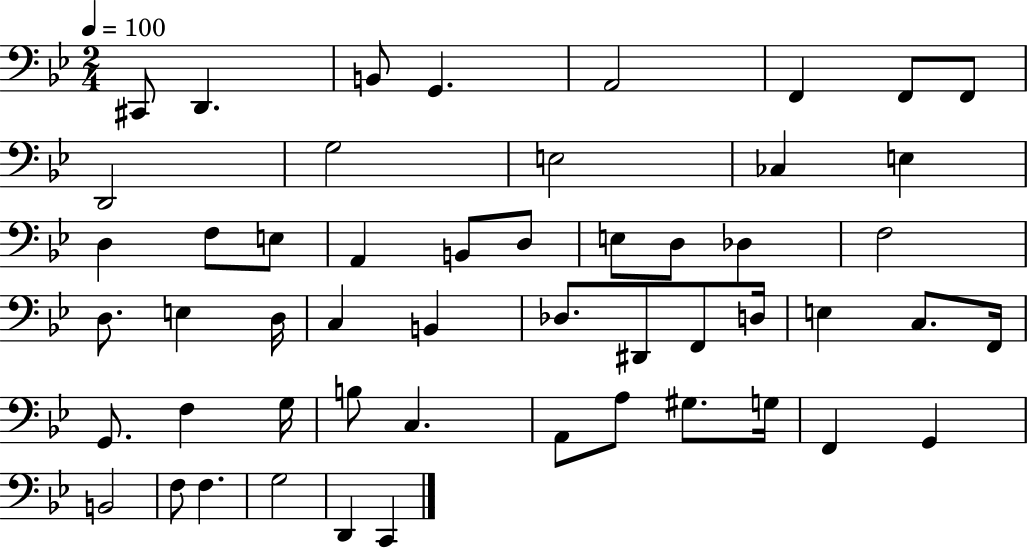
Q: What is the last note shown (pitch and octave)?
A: C2